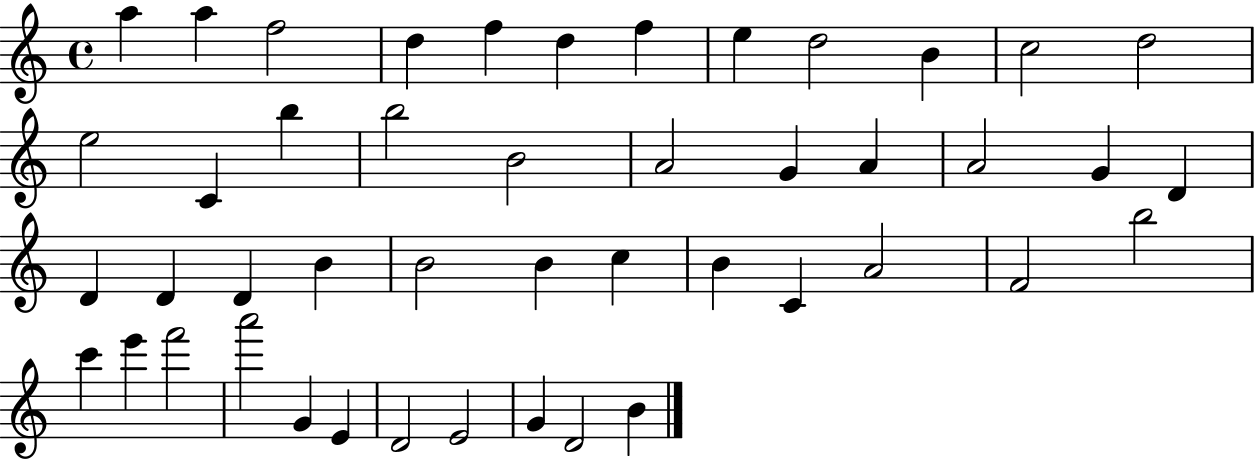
A5/q A5/q F5/h D5/q F5/q D5/q F5/q E5/q D5/h B4/q C5/h D5/h E5/h C4/q B5/q B5/h B4/h A4/h G4/q A4/q A4/h G4/q D4/q D4/q D4/q D4/q B4/q B4/h B4/q C5/q B4/q C4/q A4/h F4/h B5/h C6/q E6/q F6/h A6/h G4/q E4/q D4/h E4/h G4/q D4/h B4/q